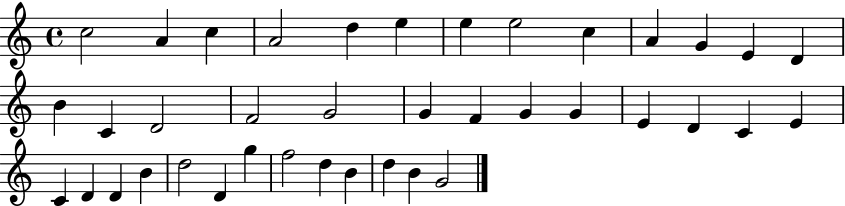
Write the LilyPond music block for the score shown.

{
  \clef treble
  \time 4/4
  \defaultTimeSignature
  \key c \major
  c''2 a'4 c''4 | a'2 d''4 e''4 | e''4 e''2 c''4 | a'4 g'4 e'4 d'4 | \break b'4 c'4 d'2 | f'2 g'2 | g'4 f'4 g'4 g'4 | e'4 d'4 c'4 e'4 | \break c'4 d'4 d'4 b'4 | d''2 d'4 g''4 | f''2 d''4 b'4 | d''4 b'4 g'2 | \break \bar "|."
}